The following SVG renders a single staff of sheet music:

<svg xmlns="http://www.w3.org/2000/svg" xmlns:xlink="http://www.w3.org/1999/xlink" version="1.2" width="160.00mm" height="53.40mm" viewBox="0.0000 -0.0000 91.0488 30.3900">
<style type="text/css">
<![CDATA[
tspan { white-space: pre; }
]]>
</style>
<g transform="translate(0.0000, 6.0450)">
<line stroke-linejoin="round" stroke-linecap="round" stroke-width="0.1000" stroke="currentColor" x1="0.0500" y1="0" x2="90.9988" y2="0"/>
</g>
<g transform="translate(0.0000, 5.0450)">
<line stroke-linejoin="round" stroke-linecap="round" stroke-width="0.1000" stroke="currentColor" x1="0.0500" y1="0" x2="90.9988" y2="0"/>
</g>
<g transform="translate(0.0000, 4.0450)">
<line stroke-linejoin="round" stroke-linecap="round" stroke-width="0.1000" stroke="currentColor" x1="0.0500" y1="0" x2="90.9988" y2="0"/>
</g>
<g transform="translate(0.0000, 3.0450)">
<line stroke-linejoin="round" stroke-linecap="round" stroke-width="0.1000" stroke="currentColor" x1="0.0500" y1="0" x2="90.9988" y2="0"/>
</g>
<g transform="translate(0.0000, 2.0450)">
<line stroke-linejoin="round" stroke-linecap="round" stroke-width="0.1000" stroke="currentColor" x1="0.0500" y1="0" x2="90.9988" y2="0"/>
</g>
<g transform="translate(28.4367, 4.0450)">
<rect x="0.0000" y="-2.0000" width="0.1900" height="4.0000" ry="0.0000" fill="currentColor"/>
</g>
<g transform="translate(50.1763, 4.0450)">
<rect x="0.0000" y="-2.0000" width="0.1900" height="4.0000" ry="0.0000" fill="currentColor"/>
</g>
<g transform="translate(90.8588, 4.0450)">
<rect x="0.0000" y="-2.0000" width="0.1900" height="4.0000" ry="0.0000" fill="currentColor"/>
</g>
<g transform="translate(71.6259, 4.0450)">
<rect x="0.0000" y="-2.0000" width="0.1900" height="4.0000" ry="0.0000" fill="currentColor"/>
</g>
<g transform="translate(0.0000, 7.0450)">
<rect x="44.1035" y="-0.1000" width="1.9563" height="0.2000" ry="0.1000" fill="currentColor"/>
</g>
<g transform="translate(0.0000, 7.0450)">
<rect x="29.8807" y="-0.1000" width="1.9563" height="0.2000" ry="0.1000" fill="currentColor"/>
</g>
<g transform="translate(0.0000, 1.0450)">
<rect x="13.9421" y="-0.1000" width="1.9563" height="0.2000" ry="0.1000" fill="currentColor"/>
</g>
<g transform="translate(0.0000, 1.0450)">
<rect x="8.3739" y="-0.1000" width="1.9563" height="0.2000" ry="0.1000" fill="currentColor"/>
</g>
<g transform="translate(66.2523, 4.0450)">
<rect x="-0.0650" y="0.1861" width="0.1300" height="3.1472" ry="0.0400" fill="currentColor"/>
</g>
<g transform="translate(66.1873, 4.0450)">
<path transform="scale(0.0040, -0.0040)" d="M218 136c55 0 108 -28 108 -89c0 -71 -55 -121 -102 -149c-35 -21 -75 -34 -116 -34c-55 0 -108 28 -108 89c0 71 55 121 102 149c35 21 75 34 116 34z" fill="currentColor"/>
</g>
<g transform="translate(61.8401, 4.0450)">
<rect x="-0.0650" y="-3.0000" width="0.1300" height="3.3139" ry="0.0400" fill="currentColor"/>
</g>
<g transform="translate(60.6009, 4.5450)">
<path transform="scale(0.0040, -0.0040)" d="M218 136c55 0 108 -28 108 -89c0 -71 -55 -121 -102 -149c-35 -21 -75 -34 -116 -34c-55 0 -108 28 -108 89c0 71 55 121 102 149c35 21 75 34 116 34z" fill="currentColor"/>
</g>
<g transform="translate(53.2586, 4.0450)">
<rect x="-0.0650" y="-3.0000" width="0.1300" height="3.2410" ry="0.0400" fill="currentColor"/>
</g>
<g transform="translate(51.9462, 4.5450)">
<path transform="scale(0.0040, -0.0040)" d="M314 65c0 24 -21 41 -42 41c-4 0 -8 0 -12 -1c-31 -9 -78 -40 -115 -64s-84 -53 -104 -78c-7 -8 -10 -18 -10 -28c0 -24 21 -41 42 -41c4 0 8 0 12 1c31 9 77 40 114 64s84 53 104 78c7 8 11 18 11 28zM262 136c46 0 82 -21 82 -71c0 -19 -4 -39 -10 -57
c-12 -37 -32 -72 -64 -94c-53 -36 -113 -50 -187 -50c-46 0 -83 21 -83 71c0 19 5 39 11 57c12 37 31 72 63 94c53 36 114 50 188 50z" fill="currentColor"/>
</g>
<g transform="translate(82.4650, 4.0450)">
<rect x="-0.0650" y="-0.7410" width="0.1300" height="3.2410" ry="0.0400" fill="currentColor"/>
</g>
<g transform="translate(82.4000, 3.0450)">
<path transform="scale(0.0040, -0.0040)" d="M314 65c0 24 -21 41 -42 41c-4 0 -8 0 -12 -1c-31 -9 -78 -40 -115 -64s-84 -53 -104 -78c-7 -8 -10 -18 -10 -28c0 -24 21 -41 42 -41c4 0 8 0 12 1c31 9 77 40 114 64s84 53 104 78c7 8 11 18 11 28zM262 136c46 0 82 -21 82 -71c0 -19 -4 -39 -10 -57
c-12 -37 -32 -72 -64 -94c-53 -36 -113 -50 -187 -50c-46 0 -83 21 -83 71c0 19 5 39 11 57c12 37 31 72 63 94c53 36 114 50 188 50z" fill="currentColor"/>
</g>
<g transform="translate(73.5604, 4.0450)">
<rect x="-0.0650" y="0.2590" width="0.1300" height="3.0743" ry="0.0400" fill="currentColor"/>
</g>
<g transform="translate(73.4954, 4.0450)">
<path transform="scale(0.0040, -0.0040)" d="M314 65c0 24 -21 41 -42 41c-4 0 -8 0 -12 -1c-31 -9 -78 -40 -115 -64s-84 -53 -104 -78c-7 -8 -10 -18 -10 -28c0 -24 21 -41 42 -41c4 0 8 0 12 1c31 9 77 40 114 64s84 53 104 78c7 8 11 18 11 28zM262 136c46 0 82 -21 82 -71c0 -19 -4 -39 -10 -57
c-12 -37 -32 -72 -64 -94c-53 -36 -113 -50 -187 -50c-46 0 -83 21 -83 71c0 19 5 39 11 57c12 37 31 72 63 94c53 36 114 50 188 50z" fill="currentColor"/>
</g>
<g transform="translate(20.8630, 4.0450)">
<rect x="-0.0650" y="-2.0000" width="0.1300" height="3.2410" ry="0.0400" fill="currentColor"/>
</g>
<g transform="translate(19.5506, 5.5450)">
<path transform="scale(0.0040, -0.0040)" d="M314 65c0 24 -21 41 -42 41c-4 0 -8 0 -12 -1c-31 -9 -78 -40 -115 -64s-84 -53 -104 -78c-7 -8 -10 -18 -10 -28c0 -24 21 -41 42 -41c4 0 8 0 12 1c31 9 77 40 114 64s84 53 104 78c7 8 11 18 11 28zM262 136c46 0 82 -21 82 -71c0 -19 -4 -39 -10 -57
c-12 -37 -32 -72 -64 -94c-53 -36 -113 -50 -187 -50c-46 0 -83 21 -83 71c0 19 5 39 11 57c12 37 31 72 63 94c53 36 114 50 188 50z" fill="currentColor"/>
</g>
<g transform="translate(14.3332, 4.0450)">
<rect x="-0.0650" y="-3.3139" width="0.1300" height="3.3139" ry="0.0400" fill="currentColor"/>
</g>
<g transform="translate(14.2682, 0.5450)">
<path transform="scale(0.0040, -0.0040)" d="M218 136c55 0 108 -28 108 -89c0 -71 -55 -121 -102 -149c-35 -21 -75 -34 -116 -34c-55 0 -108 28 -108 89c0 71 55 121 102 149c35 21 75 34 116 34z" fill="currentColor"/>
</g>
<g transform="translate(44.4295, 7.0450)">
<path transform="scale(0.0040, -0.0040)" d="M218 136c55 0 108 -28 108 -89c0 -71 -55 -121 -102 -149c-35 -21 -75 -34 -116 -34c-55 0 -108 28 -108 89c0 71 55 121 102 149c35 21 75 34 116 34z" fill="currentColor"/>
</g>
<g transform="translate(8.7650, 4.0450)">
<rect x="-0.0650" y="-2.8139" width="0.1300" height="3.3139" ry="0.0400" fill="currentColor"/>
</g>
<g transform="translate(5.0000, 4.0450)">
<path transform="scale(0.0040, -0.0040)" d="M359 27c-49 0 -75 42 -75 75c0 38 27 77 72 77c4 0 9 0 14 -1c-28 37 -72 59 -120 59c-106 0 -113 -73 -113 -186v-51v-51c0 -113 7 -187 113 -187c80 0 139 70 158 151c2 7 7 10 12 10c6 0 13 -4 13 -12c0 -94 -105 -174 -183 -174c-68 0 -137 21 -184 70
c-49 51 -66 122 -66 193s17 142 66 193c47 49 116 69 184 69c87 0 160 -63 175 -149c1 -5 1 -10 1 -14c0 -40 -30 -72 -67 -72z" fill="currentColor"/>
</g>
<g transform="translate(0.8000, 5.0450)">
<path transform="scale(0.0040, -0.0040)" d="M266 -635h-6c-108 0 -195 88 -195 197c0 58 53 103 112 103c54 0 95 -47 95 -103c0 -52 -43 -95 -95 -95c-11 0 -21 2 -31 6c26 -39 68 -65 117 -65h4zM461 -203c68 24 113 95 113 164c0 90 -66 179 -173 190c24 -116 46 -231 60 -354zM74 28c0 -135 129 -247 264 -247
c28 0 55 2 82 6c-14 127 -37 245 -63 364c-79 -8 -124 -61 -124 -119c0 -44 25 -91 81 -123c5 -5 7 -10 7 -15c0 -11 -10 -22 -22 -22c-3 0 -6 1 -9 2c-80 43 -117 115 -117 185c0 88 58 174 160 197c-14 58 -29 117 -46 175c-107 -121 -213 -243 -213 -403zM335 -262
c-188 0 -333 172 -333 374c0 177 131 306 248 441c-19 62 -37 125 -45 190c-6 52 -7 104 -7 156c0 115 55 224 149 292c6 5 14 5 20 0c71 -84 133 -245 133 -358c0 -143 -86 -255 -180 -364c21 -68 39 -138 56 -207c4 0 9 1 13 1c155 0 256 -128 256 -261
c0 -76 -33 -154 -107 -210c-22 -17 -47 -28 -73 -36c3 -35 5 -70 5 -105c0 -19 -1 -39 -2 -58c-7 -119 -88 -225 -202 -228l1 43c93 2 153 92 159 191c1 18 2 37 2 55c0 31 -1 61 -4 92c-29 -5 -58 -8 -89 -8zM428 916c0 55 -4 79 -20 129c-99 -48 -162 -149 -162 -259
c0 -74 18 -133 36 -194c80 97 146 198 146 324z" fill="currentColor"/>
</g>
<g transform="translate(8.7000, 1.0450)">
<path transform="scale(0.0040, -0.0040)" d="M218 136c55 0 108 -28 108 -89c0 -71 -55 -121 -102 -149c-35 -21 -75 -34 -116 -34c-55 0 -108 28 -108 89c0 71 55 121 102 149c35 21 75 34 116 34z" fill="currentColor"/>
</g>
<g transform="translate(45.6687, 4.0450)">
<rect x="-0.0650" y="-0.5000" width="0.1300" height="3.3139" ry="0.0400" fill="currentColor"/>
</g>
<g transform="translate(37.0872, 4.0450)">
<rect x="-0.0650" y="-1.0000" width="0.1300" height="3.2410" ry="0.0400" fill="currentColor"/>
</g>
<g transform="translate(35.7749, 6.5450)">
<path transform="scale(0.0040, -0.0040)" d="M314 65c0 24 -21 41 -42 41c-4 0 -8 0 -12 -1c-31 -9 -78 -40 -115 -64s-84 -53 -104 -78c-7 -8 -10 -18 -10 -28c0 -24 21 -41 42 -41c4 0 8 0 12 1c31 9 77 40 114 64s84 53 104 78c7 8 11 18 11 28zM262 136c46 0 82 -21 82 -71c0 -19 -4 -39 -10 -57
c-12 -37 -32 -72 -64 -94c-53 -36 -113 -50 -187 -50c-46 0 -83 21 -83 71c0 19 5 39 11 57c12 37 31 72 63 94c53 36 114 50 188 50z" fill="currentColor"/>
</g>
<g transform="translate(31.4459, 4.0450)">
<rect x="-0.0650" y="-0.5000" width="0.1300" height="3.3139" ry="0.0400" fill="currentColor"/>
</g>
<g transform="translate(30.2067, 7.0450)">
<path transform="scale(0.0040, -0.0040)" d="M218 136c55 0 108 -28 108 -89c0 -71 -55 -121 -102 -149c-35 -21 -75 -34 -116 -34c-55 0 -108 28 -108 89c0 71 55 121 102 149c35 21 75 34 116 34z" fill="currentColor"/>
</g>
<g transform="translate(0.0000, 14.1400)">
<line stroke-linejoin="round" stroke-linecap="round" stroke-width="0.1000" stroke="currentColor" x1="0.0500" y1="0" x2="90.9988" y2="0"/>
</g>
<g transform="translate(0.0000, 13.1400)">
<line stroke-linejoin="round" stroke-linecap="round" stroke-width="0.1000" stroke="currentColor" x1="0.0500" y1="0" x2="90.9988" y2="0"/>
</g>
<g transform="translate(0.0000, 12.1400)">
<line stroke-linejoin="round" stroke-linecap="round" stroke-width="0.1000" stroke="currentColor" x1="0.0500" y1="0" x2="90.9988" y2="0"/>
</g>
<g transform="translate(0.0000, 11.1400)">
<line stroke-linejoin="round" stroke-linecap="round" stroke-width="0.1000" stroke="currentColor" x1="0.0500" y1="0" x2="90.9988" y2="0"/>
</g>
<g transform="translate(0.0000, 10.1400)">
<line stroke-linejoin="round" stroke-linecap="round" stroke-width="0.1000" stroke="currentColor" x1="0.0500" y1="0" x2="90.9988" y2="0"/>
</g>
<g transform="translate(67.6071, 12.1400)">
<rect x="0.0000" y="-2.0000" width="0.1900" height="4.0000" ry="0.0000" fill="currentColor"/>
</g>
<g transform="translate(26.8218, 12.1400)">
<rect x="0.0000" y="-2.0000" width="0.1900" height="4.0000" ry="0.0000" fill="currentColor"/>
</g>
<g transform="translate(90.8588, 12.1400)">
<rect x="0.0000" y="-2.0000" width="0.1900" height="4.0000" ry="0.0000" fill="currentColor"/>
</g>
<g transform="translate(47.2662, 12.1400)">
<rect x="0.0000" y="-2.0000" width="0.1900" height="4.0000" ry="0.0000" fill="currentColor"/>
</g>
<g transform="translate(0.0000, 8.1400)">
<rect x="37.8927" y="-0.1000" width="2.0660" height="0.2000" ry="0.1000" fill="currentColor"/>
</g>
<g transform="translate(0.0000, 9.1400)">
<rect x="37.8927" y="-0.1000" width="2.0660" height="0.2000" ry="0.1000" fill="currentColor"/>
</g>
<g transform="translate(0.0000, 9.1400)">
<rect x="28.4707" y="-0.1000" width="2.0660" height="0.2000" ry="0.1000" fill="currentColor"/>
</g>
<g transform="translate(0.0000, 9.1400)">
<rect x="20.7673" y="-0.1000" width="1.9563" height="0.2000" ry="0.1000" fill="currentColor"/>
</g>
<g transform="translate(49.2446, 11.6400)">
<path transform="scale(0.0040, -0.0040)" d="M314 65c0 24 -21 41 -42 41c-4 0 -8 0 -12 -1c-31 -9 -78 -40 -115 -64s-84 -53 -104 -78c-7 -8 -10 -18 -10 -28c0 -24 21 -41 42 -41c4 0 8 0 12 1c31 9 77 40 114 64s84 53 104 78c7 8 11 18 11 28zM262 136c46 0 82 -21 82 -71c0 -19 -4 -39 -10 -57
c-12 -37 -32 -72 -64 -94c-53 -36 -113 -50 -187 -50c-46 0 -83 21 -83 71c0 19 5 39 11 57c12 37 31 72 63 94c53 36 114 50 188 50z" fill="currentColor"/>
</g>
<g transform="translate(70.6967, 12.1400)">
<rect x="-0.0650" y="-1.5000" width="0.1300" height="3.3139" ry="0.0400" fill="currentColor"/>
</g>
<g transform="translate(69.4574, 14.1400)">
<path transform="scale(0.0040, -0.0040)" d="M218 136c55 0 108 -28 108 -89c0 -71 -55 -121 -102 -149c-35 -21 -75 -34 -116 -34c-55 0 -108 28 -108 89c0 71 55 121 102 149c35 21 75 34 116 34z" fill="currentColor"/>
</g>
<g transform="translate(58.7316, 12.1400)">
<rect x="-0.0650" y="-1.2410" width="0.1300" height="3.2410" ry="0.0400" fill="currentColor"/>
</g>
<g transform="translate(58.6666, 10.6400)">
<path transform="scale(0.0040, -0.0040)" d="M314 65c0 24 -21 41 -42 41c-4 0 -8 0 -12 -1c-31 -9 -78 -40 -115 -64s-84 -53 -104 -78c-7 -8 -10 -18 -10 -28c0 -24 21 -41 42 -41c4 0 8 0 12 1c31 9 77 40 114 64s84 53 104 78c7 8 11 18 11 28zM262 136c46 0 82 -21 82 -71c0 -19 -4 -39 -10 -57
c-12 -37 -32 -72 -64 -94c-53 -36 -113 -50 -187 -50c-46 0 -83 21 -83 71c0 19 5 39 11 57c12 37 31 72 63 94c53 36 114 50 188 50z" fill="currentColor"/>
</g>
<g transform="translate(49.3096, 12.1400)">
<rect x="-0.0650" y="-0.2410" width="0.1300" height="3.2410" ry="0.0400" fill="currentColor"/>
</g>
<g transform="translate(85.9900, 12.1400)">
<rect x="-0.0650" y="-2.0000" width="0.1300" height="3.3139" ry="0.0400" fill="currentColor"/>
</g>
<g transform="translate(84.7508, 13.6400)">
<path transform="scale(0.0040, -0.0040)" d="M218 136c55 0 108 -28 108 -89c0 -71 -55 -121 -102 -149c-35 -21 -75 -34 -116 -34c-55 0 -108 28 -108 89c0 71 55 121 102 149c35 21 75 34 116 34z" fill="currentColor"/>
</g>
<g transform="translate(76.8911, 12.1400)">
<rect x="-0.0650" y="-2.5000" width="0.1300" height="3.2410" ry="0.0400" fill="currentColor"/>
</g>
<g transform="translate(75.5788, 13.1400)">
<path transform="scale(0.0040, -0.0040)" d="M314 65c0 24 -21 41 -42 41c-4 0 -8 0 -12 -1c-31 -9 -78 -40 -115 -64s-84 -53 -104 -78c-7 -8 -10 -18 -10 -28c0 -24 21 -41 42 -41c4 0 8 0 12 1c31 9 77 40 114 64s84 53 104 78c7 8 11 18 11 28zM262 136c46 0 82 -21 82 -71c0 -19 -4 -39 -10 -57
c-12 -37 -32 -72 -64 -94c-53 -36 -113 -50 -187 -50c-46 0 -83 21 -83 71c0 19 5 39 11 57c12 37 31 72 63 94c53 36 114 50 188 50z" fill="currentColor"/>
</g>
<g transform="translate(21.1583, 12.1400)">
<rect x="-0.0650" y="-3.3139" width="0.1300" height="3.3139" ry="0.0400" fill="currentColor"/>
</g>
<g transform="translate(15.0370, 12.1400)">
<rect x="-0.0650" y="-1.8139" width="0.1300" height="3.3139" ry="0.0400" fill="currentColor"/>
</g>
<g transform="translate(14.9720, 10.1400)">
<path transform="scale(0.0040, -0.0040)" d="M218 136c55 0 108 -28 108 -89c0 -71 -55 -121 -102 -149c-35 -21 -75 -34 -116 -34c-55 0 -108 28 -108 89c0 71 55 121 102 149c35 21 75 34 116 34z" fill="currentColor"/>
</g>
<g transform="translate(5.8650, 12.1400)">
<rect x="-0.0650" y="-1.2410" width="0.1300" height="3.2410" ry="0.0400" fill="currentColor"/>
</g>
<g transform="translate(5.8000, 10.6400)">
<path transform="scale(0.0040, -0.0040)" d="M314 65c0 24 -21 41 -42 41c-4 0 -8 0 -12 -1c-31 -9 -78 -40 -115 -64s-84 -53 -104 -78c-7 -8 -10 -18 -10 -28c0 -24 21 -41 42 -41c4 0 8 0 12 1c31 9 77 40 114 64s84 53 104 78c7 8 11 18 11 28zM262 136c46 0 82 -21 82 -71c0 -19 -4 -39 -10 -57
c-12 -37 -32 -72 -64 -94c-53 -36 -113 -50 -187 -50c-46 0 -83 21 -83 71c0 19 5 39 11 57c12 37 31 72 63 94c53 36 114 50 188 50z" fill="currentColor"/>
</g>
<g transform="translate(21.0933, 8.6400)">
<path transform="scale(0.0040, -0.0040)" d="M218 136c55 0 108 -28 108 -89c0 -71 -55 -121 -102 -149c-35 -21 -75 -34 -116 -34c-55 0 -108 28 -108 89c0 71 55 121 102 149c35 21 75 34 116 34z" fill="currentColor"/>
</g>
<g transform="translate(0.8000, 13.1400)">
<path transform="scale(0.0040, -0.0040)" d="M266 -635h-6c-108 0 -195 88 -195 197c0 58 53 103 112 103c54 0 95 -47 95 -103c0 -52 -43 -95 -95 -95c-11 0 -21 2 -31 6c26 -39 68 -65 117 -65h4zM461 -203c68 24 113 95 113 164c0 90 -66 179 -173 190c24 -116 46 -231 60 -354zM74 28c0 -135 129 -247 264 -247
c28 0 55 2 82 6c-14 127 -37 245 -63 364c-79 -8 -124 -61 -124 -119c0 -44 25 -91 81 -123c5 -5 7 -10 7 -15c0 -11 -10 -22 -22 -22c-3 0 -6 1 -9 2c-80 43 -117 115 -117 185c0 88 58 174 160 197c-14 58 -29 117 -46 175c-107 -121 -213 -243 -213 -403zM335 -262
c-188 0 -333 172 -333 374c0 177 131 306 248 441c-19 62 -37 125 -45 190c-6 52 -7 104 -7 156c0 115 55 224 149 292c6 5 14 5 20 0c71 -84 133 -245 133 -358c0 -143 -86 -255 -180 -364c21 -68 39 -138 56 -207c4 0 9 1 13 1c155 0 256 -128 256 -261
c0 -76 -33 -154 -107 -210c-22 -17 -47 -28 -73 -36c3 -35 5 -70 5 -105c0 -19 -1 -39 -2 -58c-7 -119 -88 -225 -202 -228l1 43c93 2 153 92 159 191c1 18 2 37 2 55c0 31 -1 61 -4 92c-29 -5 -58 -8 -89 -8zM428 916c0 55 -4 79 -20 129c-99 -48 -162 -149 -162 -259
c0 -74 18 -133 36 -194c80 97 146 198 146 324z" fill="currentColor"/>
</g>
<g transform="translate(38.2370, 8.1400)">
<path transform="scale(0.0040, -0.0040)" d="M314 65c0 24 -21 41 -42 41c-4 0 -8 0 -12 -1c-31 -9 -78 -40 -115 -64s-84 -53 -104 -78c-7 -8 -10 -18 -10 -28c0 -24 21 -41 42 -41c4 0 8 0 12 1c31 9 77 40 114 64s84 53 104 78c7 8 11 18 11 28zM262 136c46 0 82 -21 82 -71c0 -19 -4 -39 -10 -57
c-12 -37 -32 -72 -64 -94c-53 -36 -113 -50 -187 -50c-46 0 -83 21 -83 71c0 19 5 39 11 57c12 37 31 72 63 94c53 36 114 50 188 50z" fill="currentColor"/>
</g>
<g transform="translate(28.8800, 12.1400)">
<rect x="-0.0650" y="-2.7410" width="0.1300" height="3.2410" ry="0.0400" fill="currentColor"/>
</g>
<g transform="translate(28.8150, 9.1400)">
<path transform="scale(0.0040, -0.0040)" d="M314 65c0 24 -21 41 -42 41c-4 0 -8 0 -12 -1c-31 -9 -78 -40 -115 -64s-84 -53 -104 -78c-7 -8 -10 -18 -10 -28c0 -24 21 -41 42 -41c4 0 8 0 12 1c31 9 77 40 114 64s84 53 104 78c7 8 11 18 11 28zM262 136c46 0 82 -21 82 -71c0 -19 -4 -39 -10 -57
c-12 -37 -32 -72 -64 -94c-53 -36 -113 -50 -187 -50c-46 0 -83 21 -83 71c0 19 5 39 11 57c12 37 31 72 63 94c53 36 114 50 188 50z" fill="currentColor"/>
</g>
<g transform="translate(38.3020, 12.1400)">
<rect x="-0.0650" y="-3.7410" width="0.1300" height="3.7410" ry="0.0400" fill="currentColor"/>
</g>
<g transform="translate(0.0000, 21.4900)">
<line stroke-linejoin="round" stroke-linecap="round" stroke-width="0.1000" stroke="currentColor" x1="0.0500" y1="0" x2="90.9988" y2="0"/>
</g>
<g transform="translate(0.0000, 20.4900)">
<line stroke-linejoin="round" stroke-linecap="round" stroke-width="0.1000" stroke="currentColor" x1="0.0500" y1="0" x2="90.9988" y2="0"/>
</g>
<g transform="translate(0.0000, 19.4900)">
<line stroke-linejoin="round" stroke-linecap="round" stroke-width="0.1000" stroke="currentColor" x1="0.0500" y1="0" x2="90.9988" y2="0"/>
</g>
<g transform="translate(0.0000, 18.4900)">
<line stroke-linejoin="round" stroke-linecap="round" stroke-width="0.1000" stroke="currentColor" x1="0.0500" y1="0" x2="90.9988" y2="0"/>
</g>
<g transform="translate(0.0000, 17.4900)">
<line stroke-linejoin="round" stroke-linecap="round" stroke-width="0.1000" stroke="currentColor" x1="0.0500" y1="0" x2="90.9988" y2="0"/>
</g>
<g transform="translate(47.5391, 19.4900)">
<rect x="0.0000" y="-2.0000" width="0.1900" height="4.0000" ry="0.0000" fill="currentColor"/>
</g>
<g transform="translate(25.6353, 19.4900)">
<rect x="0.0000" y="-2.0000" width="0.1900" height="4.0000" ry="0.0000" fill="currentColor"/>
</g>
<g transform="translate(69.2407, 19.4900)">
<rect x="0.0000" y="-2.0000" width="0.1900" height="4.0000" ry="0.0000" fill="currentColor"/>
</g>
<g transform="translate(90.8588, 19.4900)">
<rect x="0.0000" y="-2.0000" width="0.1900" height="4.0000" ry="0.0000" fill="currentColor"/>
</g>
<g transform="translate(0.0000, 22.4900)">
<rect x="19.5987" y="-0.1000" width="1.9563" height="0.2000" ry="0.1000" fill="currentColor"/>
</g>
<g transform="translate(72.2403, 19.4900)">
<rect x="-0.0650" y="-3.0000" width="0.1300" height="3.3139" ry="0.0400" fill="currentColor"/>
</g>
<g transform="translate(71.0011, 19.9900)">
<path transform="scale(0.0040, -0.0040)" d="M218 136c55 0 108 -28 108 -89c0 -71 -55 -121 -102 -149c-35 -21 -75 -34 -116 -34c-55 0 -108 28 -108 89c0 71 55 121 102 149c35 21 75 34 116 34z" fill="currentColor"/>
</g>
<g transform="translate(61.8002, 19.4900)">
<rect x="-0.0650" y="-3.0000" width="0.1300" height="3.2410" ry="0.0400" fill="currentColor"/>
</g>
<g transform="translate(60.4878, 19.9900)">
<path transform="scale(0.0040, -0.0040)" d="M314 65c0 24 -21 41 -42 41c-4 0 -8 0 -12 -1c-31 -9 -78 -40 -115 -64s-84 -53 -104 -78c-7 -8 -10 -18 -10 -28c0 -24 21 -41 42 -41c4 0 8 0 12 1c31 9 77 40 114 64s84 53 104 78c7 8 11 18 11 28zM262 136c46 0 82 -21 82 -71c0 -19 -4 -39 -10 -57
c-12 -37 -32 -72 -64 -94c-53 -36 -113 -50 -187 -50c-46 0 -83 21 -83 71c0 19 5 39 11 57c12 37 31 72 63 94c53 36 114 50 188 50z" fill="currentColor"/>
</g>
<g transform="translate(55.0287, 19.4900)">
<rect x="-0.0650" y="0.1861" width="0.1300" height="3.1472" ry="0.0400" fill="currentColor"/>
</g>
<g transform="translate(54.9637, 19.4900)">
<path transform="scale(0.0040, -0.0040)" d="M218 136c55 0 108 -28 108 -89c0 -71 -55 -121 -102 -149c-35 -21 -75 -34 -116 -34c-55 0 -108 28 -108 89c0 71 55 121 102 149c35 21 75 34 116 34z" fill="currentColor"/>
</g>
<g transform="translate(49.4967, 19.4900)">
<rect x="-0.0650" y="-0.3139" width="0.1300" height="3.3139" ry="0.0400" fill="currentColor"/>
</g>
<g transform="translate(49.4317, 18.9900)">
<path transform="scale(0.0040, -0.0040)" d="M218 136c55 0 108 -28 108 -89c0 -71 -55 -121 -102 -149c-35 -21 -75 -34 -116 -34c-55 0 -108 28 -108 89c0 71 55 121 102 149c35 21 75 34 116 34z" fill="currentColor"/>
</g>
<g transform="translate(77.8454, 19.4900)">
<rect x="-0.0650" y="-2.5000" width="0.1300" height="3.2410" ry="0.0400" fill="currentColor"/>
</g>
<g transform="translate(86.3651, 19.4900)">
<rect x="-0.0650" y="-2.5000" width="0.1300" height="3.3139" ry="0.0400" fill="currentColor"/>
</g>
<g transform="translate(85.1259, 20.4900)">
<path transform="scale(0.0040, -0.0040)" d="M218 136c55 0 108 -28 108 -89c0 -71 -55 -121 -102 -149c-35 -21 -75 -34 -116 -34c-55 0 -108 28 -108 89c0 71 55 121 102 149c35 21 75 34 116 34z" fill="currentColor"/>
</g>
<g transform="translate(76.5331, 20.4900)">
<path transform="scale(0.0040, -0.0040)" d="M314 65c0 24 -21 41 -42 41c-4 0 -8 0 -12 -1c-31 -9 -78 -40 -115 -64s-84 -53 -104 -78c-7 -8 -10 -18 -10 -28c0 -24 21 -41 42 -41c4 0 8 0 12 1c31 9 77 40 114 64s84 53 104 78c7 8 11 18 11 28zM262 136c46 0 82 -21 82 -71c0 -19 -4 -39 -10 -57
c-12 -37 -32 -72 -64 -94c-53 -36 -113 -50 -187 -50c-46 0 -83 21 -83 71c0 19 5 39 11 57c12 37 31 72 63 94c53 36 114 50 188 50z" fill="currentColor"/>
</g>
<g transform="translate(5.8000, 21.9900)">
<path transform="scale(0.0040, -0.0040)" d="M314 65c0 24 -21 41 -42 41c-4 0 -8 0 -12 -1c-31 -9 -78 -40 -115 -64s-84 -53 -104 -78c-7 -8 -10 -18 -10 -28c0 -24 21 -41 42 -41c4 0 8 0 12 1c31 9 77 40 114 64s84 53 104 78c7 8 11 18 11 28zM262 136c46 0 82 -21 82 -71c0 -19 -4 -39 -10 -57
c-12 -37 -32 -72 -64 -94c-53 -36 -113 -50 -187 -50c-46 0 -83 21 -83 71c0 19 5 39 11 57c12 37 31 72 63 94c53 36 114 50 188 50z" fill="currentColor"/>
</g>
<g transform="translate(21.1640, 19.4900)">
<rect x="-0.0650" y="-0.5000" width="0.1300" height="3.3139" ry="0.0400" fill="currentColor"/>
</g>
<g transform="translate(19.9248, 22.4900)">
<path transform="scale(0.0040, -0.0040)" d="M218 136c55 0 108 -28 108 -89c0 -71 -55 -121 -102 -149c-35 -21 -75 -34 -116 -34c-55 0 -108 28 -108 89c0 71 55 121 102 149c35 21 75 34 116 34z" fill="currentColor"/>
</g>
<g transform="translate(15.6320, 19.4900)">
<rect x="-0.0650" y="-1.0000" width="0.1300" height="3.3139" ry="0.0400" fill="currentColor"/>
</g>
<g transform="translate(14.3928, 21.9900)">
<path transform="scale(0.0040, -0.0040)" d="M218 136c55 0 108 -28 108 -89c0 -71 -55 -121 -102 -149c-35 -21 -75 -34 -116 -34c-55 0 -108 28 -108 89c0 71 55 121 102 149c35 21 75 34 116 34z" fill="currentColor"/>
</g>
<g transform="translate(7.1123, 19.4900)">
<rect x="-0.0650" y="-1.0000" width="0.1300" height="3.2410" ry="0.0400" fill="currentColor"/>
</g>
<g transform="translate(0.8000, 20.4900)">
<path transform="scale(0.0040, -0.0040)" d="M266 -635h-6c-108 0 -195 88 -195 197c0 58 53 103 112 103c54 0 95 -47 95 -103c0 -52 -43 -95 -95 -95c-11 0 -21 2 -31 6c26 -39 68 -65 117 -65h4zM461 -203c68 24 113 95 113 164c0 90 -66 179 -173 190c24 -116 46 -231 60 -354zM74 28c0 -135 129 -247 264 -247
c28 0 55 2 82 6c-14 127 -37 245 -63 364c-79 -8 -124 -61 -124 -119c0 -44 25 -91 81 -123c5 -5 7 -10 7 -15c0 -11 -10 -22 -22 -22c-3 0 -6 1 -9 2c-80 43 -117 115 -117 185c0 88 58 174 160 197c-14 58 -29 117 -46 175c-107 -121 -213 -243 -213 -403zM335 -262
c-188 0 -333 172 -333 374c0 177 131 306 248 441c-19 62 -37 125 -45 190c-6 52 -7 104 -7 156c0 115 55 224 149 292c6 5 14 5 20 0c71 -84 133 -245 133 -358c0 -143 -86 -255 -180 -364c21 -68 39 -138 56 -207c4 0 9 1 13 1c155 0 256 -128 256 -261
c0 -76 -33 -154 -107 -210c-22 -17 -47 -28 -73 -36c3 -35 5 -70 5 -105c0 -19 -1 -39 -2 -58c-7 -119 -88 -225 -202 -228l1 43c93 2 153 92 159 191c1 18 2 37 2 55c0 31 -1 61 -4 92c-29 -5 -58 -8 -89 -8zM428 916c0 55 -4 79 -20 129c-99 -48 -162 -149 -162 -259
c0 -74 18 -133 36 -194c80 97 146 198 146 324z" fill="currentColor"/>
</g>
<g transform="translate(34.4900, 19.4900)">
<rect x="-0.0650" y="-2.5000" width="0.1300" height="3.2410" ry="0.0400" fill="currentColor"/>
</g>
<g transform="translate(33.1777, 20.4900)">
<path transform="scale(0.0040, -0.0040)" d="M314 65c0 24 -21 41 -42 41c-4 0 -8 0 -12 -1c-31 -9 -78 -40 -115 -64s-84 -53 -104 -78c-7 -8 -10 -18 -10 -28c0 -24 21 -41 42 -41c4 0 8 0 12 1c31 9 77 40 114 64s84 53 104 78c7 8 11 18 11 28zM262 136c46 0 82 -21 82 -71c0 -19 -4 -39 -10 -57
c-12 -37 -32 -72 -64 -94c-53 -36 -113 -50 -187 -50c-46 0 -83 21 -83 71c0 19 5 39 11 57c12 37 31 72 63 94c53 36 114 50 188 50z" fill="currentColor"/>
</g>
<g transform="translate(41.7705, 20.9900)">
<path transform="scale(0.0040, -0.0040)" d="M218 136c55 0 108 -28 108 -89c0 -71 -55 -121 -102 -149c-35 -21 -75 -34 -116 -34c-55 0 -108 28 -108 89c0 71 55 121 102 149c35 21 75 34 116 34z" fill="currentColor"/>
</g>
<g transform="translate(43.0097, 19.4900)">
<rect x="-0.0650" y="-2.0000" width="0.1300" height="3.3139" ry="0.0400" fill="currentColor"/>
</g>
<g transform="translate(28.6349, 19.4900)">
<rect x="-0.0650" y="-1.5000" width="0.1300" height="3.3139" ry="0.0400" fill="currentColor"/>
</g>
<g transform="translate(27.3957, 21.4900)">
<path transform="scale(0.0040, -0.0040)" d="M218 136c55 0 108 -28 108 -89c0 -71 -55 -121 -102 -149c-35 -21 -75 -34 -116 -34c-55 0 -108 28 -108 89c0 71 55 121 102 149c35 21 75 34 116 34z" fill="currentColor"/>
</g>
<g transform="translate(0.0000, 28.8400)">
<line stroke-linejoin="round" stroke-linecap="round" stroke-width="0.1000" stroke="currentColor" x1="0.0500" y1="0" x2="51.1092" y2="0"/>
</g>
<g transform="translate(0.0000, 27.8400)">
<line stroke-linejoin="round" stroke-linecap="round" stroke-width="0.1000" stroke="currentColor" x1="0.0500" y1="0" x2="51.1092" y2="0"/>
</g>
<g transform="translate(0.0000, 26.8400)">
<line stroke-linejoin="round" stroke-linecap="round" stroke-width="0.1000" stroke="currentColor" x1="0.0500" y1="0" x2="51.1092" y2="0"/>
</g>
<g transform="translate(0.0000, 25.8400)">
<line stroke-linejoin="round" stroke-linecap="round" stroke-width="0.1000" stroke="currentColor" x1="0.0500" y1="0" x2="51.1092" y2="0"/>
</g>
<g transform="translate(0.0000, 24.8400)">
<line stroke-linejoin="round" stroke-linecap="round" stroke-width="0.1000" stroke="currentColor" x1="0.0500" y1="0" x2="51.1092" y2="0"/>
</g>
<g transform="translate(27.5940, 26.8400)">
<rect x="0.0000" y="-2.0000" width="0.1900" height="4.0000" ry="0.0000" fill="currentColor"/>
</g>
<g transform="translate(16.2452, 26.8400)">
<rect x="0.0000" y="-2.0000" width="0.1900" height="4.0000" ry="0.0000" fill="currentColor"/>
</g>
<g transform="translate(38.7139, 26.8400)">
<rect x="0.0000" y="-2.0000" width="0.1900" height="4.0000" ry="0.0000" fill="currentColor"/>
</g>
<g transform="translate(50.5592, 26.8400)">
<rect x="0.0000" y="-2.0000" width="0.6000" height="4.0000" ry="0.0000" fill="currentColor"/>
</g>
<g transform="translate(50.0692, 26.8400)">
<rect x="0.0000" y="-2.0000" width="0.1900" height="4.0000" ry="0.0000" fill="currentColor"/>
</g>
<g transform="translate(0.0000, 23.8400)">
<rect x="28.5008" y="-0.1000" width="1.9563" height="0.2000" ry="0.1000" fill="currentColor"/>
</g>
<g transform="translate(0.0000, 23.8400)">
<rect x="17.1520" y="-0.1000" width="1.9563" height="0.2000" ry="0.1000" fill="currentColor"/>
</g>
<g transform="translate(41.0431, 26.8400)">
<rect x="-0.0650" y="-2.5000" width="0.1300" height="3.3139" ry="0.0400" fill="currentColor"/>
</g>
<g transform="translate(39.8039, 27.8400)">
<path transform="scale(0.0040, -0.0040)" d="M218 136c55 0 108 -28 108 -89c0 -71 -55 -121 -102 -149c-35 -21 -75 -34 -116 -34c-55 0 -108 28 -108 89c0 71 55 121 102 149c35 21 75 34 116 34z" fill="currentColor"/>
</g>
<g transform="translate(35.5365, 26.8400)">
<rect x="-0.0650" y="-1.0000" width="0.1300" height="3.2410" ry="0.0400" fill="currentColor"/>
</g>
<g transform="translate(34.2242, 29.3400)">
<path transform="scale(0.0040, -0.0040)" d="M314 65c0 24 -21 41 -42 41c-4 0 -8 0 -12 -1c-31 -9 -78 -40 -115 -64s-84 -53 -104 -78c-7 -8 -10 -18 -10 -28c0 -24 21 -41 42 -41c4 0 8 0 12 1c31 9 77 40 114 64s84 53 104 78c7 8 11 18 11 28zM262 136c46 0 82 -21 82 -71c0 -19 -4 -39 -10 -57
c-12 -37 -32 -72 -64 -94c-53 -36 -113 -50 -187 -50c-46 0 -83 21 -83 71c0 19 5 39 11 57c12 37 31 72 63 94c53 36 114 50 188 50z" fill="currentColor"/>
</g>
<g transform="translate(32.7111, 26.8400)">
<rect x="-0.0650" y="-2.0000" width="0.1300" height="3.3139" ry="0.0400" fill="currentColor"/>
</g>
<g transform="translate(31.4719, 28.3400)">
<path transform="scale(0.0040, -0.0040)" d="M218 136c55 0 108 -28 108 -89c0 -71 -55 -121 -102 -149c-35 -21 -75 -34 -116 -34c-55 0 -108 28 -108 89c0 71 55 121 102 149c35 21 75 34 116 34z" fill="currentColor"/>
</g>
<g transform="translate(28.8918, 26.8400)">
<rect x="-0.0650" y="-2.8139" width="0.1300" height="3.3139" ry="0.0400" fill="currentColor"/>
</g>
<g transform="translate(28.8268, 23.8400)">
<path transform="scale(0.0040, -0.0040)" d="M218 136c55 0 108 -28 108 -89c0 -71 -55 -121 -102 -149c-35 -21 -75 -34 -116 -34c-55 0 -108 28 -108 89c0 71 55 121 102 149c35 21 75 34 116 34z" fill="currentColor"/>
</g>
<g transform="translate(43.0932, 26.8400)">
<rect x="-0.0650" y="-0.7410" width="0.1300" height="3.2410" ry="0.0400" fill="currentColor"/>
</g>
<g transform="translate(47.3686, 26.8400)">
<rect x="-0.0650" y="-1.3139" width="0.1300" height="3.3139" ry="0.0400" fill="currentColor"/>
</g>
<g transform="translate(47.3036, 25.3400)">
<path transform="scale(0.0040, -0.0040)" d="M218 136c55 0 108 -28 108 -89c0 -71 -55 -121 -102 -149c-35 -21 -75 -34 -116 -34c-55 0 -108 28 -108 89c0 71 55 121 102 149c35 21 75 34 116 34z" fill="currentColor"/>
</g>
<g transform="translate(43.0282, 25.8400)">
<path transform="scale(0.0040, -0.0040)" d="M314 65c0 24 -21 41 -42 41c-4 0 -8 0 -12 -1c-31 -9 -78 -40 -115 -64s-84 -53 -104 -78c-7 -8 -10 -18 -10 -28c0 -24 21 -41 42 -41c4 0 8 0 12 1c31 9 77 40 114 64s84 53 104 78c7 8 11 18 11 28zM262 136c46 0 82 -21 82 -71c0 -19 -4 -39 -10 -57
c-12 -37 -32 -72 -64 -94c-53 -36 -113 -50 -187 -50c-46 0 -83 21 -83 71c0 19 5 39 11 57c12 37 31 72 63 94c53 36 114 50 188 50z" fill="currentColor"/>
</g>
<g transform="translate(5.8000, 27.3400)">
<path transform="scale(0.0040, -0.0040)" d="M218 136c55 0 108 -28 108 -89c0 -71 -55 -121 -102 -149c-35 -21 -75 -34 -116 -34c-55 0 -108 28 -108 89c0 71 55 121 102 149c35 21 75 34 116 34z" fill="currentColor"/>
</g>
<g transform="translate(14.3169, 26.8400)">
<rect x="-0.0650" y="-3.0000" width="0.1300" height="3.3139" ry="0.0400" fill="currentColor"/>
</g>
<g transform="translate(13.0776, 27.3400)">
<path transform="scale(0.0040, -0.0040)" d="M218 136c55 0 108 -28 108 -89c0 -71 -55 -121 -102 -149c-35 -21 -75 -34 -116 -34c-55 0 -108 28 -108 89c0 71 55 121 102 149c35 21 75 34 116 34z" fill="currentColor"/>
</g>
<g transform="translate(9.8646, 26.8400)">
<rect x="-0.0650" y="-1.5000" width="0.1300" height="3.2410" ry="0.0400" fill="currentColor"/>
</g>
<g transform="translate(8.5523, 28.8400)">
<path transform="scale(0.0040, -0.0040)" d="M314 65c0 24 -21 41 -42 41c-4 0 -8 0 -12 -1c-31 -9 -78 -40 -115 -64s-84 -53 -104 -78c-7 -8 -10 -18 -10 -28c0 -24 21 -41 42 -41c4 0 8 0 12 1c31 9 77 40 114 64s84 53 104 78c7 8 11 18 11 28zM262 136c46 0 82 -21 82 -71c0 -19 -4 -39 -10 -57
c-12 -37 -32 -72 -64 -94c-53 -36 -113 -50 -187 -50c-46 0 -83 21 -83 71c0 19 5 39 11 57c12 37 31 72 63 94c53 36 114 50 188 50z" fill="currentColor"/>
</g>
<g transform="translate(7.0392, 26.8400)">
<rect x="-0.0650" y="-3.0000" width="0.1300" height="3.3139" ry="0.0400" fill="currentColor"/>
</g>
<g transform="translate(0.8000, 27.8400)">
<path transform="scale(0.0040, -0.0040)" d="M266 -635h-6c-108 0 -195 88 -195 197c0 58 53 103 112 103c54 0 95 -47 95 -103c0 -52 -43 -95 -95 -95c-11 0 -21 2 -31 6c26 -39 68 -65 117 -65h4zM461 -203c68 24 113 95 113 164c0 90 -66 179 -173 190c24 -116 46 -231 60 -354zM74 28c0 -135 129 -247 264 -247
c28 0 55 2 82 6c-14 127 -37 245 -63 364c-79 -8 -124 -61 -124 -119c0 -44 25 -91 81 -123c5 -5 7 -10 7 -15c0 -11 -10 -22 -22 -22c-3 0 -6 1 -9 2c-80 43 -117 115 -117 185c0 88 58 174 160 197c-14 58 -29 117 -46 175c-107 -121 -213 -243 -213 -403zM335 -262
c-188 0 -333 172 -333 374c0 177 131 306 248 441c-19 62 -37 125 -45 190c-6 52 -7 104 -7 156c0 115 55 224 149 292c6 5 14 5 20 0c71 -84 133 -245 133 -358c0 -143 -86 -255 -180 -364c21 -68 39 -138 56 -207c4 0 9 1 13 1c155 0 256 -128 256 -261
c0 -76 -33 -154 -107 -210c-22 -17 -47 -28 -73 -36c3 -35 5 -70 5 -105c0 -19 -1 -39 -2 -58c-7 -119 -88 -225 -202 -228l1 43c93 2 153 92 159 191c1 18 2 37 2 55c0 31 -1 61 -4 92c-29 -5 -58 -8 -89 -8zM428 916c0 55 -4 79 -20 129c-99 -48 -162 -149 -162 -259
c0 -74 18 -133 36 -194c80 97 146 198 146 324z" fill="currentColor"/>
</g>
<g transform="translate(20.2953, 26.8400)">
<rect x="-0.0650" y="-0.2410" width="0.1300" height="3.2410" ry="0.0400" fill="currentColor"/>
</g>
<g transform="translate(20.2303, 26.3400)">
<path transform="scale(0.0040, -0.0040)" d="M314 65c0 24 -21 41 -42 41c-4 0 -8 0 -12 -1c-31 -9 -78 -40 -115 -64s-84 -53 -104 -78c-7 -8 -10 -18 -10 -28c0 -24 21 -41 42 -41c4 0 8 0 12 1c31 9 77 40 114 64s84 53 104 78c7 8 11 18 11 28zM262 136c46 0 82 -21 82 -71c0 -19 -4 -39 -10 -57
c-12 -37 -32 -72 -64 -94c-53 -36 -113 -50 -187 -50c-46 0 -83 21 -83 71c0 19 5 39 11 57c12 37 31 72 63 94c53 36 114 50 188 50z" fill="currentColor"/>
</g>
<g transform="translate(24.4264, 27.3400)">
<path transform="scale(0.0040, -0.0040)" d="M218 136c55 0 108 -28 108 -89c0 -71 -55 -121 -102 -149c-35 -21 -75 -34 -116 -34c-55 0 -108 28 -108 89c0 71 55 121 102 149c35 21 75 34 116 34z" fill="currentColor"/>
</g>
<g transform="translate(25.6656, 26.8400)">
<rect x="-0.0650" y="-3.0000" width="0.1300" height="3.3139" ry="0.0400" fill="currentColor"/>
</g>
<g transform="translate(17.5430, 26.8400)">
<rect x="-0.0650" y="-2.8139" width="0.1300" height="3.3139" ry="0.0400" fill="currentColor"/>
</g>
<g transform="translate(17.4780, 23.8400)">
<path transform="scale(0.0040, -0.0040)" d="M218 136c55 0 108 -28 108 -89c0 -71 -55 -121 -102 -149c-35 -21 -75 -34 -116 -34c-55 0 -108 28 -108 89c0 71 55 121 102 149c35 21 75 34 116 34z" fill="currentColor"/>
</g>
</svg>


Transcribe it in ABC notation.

X:1
T:
M:C
L:1/8
K:C
a2 b2 F4 | C2 D4 C2 | A4 A2 B2 | B4 d4 |
e4 f2 b2 | a4 c'4 | c4 e4 | E2 G4 F2 |
D4 D2 C2 | E2 G4 F2 | c2 B2 A4 | A2 G4 G2 |
A2 E4 A2 | a2 c4 A2 | a2 F2 D4 | G2 d4 e2 |]